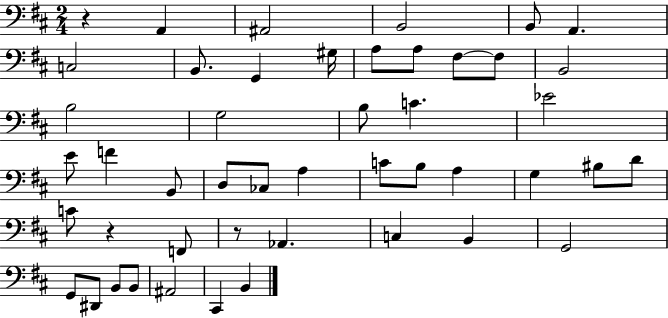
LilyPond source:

{
  \clef bass
  \numericTimeSignature
  \time 2/4
  \key d \major
  r4 a,4 | ais,2 | b,2 | b,8 a,4. | \break c2 | b,8. g,4 gis16 | a8 a8 fis8~ fis8 | b,2 | \break b2 | g2 | b8 c'4. | ees'2 | \break e'8 f'4 b,8 | d8 ces8 a4 | c'8 b8 a4 | g4 bis8 d'8 | \break c'8 r4 f,8 | r8 aes,4. | c4 b,4 | g,2 | \break g,8 dis,8 b,8 b,8 | ais,2 | cis,4 b,4 | \bar "|."
}